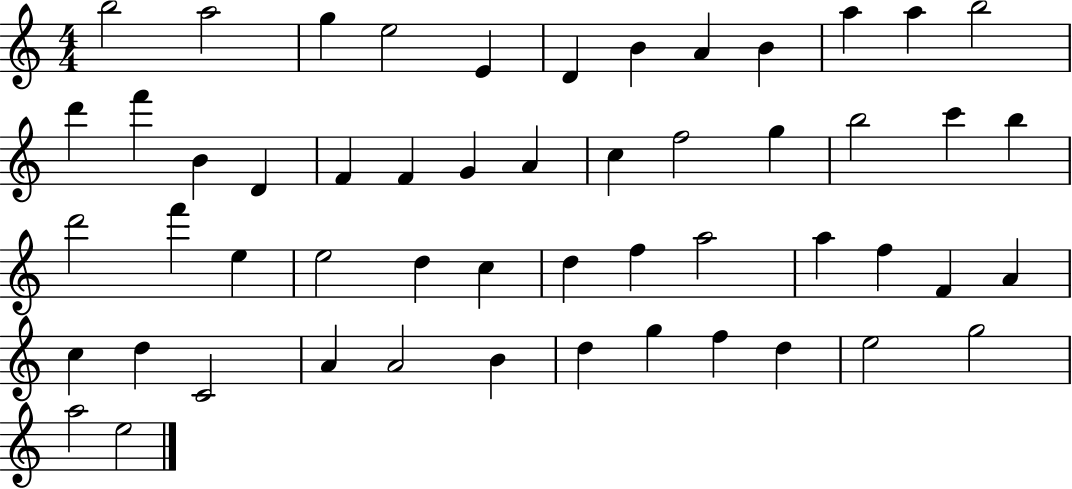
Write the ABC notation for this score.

X:1
T:
M:4/4
L:1/8
K:C
b4 a4 | g2 e4 E2 | D2 B2 A2 B2 | a2 a2 b4 |
d'2 f'2 B2 D2 | F2 F2 G2 A2 | c2 f4 g2 | b4 c'2 b2 |
d'4 f'2 e2 | e4 d2 c2 | d2 f2 a4 | a2 f2 F2 A2 |
c2 d2 C4 | A2 A4 B2 | d2 g2 f2 d2 | e4 g4 |
a4 e4 |]